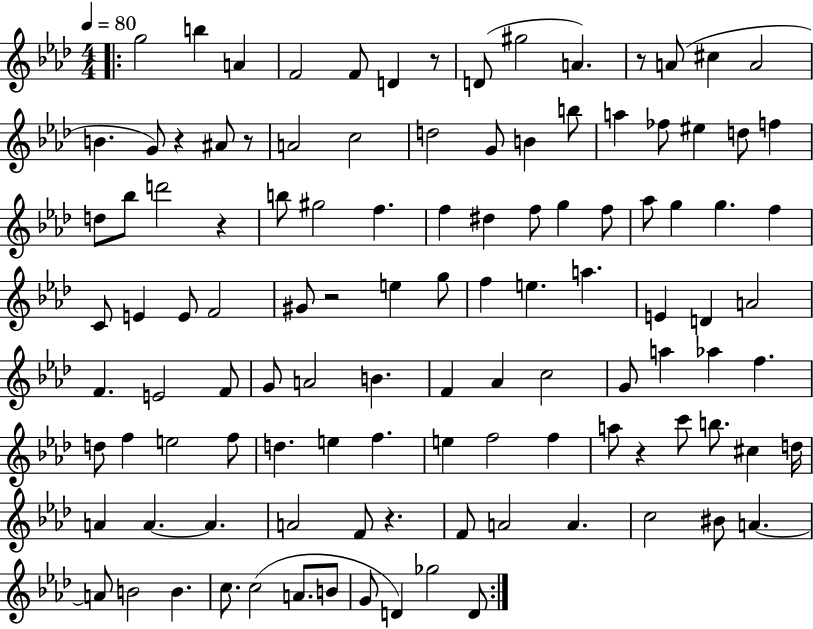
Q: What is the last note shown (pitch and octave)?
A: D4